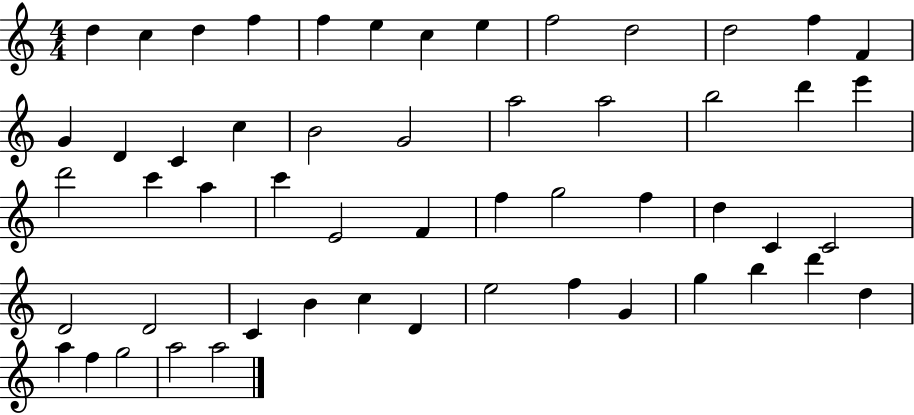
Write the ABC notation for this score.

X:1
T:
M:4/4
L:1/8
K:C
d2 c2 d2 f2 | f2 e2 c2 e2 | f4 d4 | d4 f2 F2 |
G2 D2 C2 c2 | B4 G4 | a4 a4 | b4 d'2 e'2 |
d'4 c'2 a2 | c'2 E4 F2 | f2 g4 f2 | d2 C2 C4 |
D4 D4 | C2 B2 c2 D2 | e4 f2 G2 | g2 b2 d'2 d2 |
a2 f2 g4 | a4 a4 |]